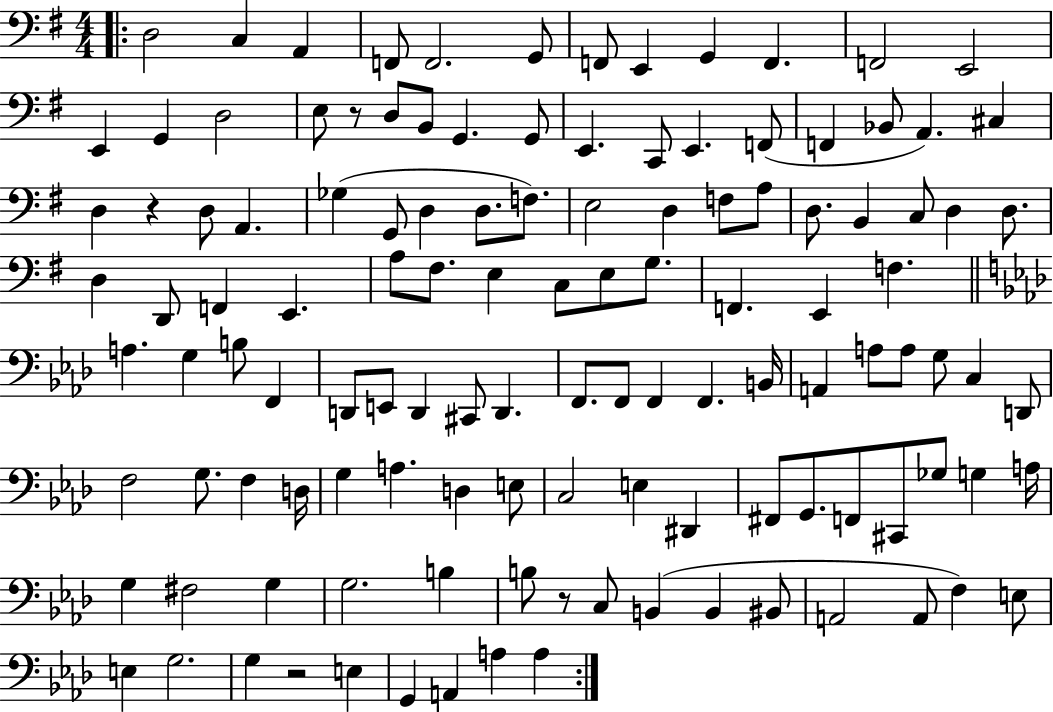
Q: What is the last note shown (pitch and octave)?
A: A3